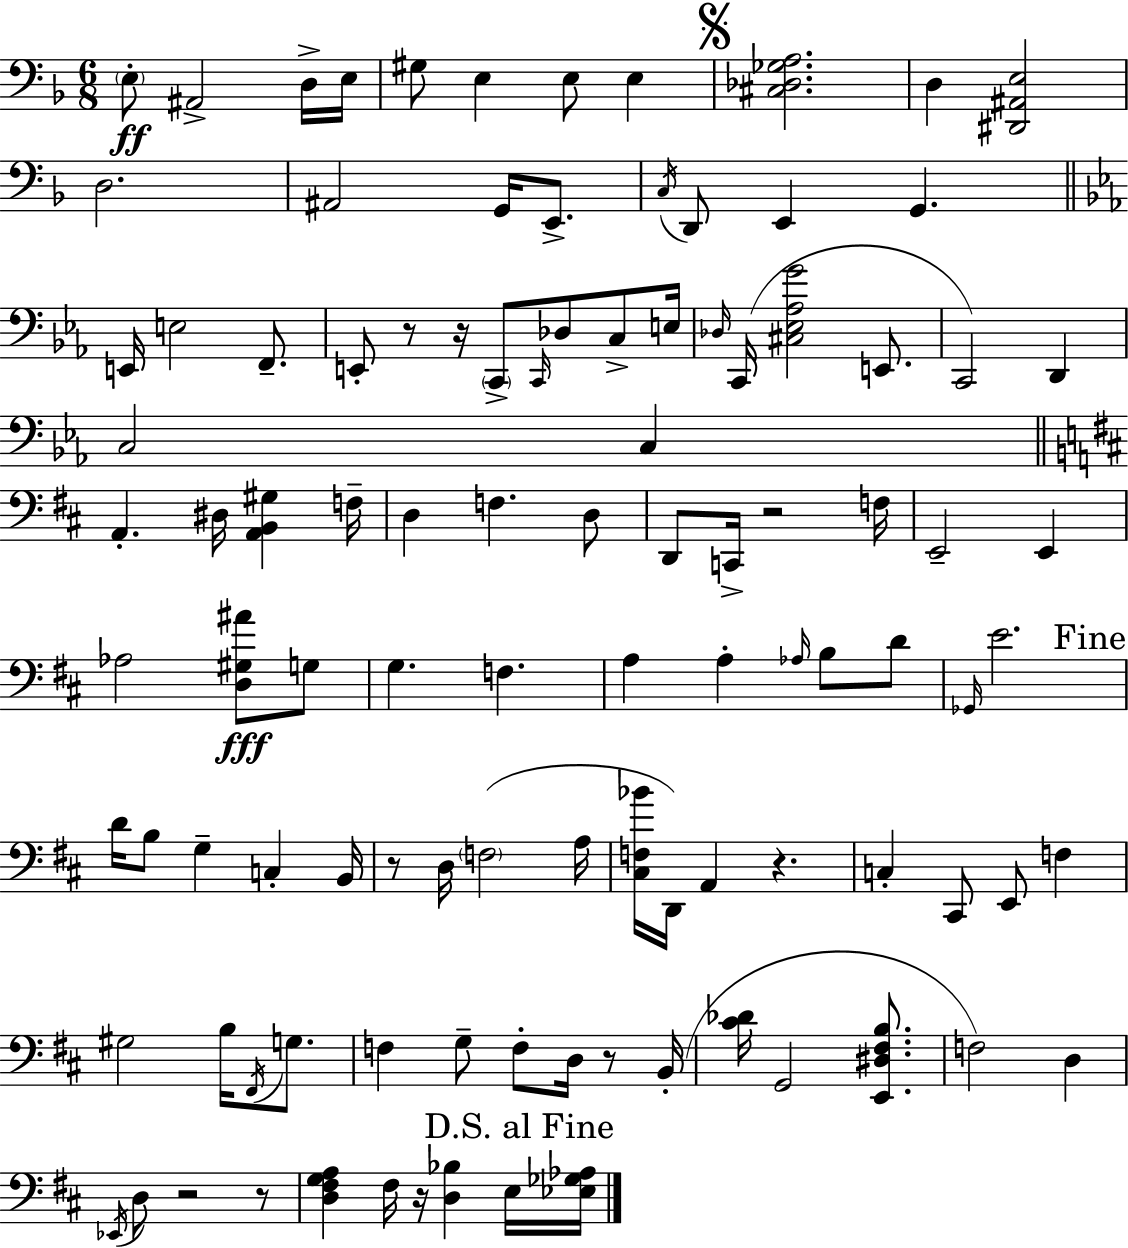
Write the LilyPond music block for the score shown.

{
  \clef bass
  \numericTimeSignature
  \time 6/8
  \key f \major
  \parenthesize e8-.\ff ais,2-> d16-> e16 | gis8 e4 e8 e4 | \mark \markup { \musicglyph "scripts.segno" } <cis des ges a>2. | d4 <dis, ais, e>2 | \break d2. | ais,2 g,16 e,8.-> | \acciaccatura { c16 } d,8 e,4 g,4. | \bar "||" \break \key c \minor e,16 e2 f,8.-- | e,8-. r8 r16 \parenthesize c,8-> \grace { c,16 } des8 c8-> e16 | \grace { des16 } c,16( <cis ees aes g'>2 e,8. | c,2) d,4 | \break c2 c4 | \bar "||" \break \key d \major a,4.-. dis16 <a, b, gis>4 f16-- | d4 f4. d8 | d,8 c,16-> r2 f16 | e,2-- e,4 | \break aes2 <d gis ais'>8\fff g8 | g4. f4. | a4 a4-. \grace { aes16 } b8 d'8 | \grace { ges,16 } e'2. | \break \once \override Score.RehearsalMark.break-visibility = #begin-of-line-invisible \once \override Score.RehearsalMark.self-alignment-X = #RIGHT \mark "Fine" d'16 b8 g4-- c4-. b,16 | r8 d16 \parenthesize f2( a16 | <cis f bes'>16 d,16) a,4 r4. | c4-. cis,8 e,8 f4 | \break gis2 b16 \acciaccatura { fis,16 } g8. | f4 g8-- f8-. d16 r8 b,16-.( | <cis' des'>16 g,2 <e, dis fis b>8. | f2) d4 | \break \acciaccatura { ees,16 } d8 r2 r8 | <d fis g a>4 fis16 r16 <d bes>4 e16 <ees ges aes>16 | \once \override Score.RehearsalMark.break-visibility = #begin-of-line-invisible \once \override Score.RehearsalMark.self-alignment-X = #RIGHT \mark "D.S. al Fine" \bar "|."
}